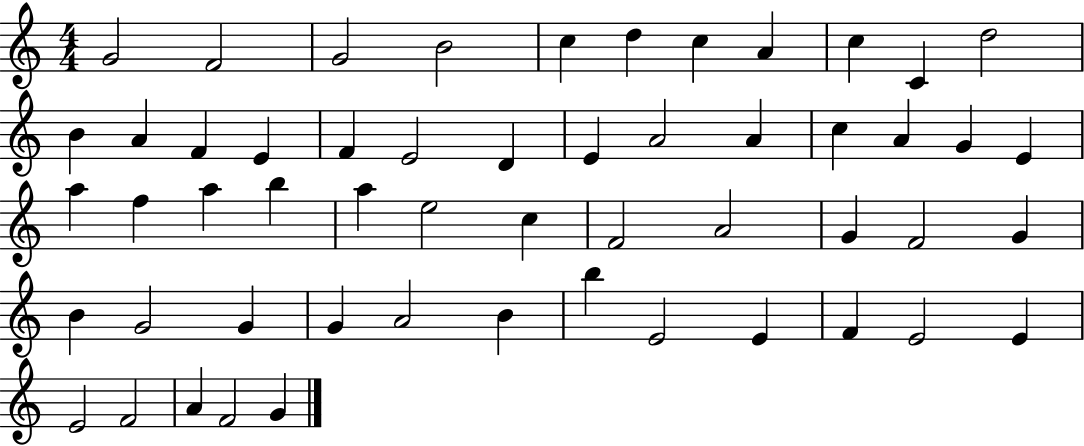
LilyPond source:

{
  \clef treble
  \numericTimeSignature
  \time 4/4
  \key c \major
  g'2 f'2 | g'2 b'2 | c''4 d''4 c''4 a'4 | c''4 c'4 d''2 | \break b'4 a'4 f'4 e'4 | f'4 e'2 d'4 | e'4 a'2 a'4 | c''4 a'4 g'4 e'4 | \break a''4 f''4 a''4 b''4 | a''4 e''2 c''4 | f'2 a'2 | g'4 f'2 g'4 | \break b'4 g'2 g'4 | g'4 a'2 b'4 | b''4 e'2 e'4 | f'4 e'2 e'4 | \break e'2 f'2 | a'4 f'2 g'4 | \bar "|."
}